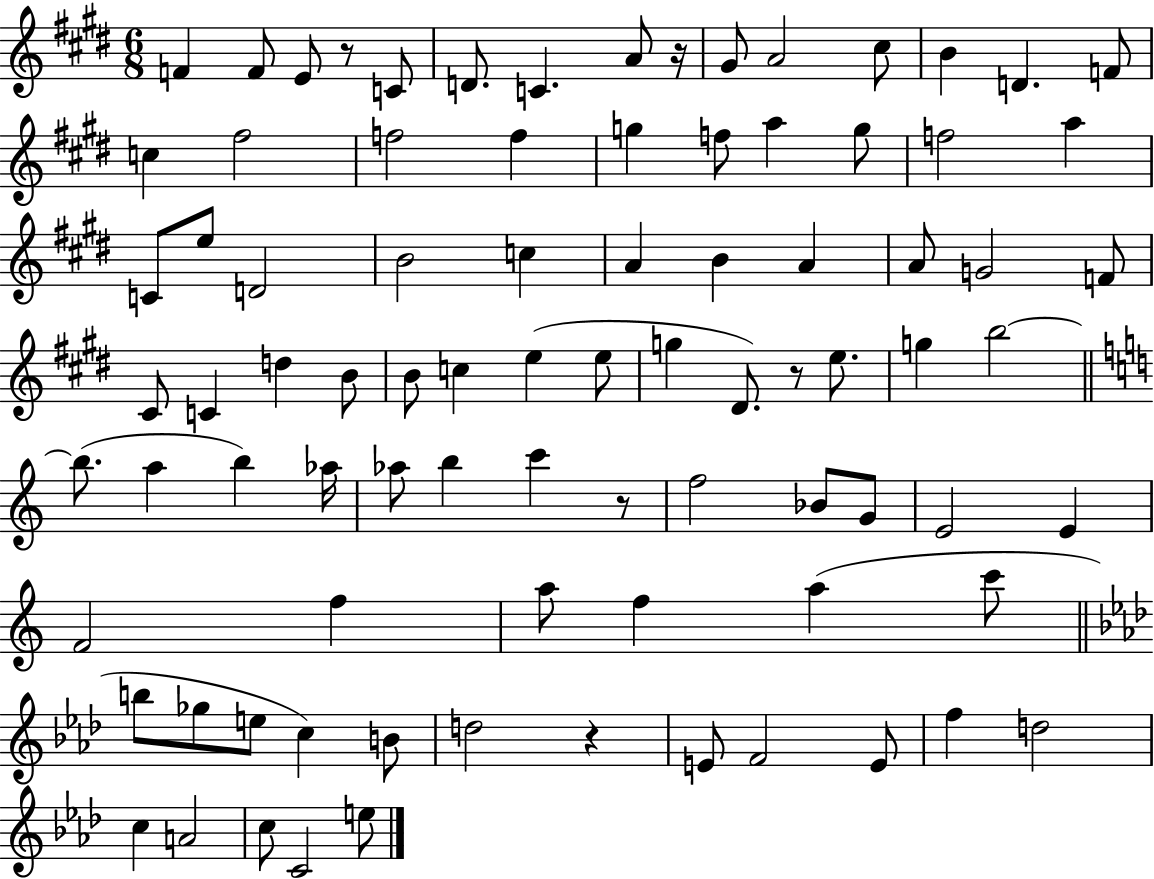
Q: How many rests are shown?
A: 5